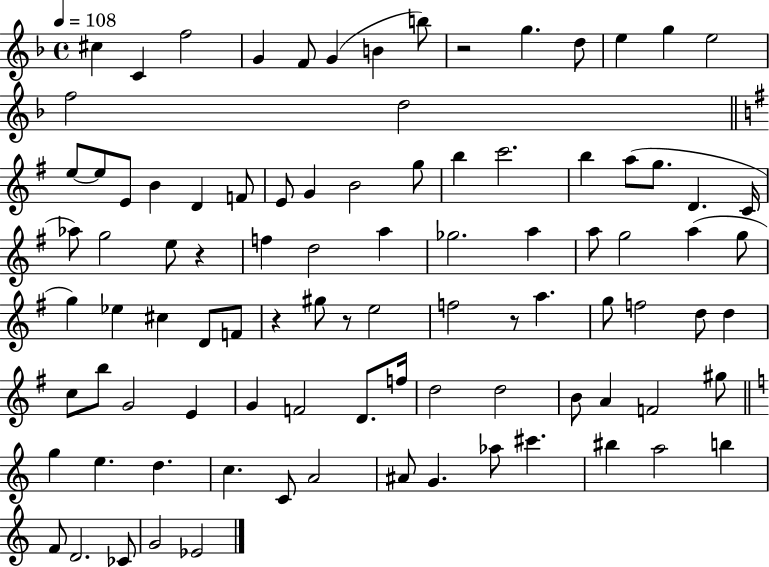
{
  \clef treble
  \time 4/4
  \defaultTimeSignature
  \key f \major
  \tempo 4 = 108
  cis''4 c'4 f''2 | g'4 f'8 g'4( b'4 b''8) | r2 g''4. d''8 | e''4 g''4 e''2 | \break f''2 d''2 | \bar "||" \break \key g \major e''8~ e''8 e'8 b'4 d'4 f'8 | e'8 g'4 b'2 g''8 | b''4 c'''2. | b''4 a''8( g''8. d'4. c'16 | \break aes''8) g''2 e''8 r4 | f''4 d''2 a''4 | ges''2. a''4 | a''8 g''2 a''4( g''8 | \break g''4) ees''4 cis''4 d'8 f'8 | r4 gis''8 r8 e''2 | f''2 r8 a''4. | g''8 f''2 d''8 d''4 | \break c''8 b''8 g'2 e'4 | g'4 f'2 d'8. f''16 | d''2 d''2 | b'8 a'4 f'2 gis''8 | \break \bar "||" \break \key c \major g''4 e''4. d''4. | c''4. c'8 a'2 | ais'8 g'4. aes''8 cis'''4. | bis''4 a''2 b''4 | \break f'8 d'2. ces'8 | g'2 ees'2 | \bar "|."
}